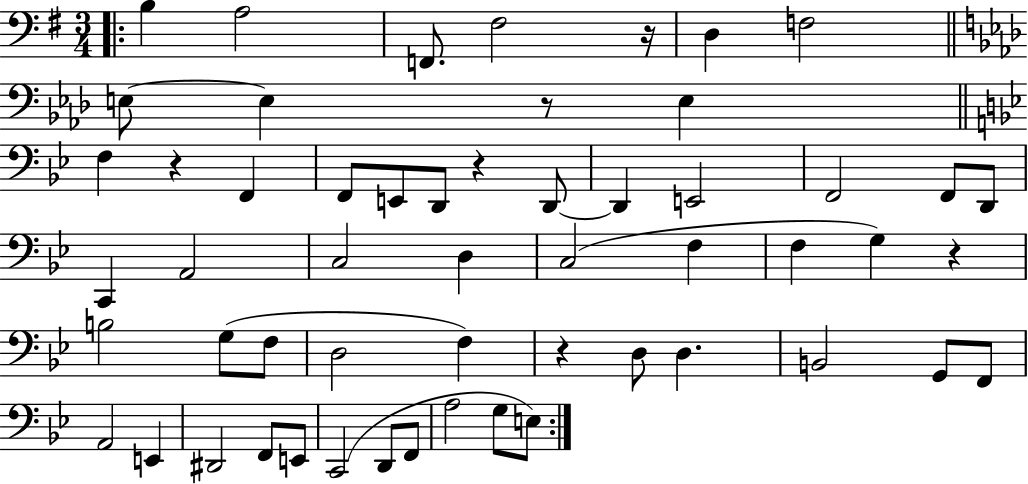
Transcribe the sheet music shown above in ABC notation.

X:1
T:
M:3/4
L:1/8
K:G clef=bass
|: B,2 A,4 | =F,,3/2 ^F,4 z/2 | D,2 =F,4 ||
K:Fm clef=bass
=E,- =E,2 z =E,2 ||
K:Bb clef=bass
F,2 z2 F,,2 | F,, =E,, D,, z2 D,,- | D,,2 =E,,4 | F,,4 F,, D,, |
C,,2 A,,4 | C,4 D,2 | (C,4 F,2 | F,2 G,2) z2 |
=B,4 (G, F, | D,4 F,2) | z2 D, D,3 | =B,,4 G,, F,, |
A,,4 =E,,2 | ^D,,4 F,, =E,, | (C,,4 D,, F,, | A,4 G, =E,) :|